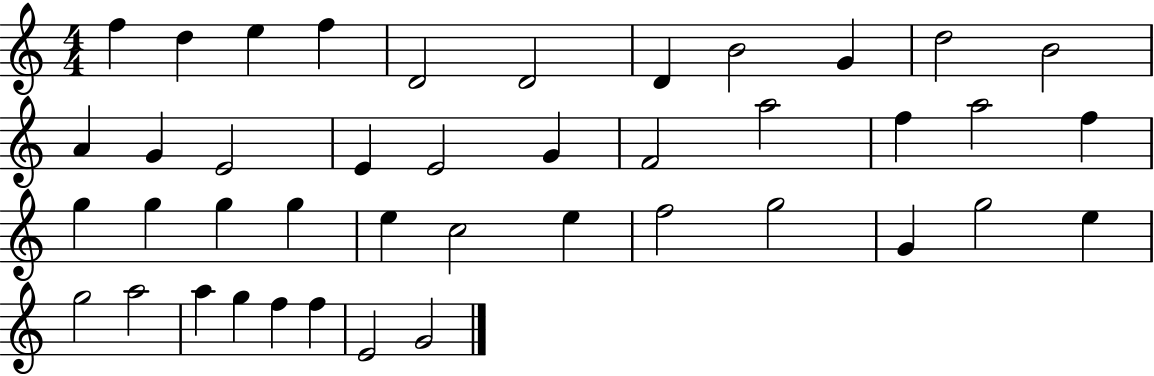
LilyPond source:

{
  \clef treble
  \numericTimeSignature
  \time 4/4
  \key c \major
  f''4 d''4 e''4 f''4 | d'2 d'2 | d'4 b'2 g'4 | d''2 b'2 | \break a'4 g'4 e'2 | e'4 e'2 g'4 | f'2 a''2 | f''4 a''2 f''4 | \break g''4 g''4 g''4 g''4 | e''4 c''2 e''4 | f''2 g''2 | g'4 g''2 e''4 | \break g''2 a''2 | a''4 g''4 f''4 f''4 | e'2 g'2 | \bar "|."
}